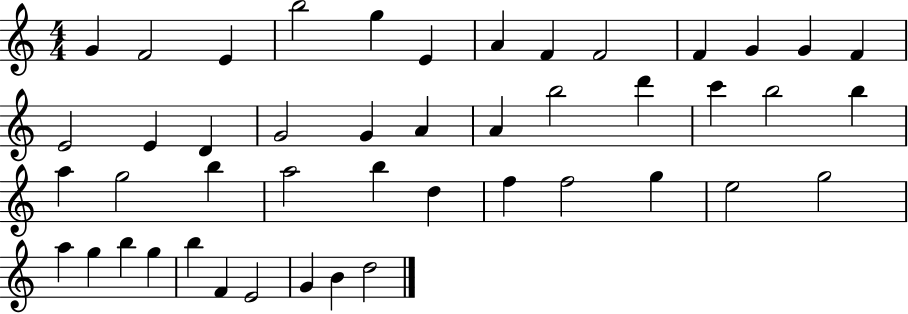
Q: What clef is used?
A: treble